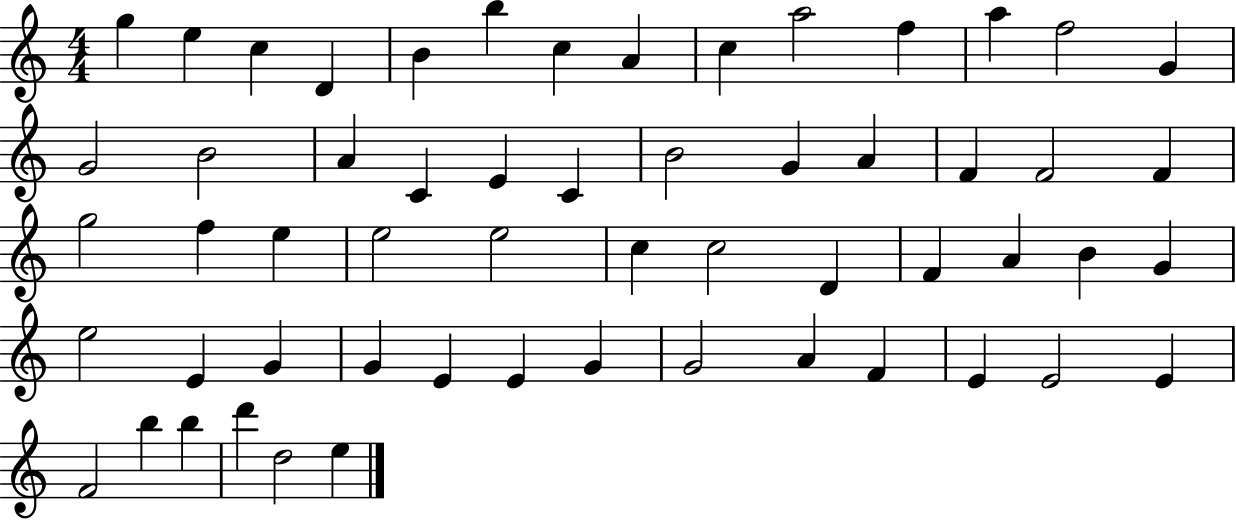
X:1
T:
M:4/4
L:1/8
K:C
g2 e2 c2 D2 | B2 b2 c2 A2 | c2 a4 f2 | a2 f4 G2 |
G4 B4 | A2 C2 E2 C2 | B4 G2 A2 | F2 F4 F2 |
g4 f2 e2 | e4 e4 | c2 c4 D2 | F2 A2 B2 G2 |
e4 E2 G2 | G2 E2 E2 G2 | G4 A2 F2 | E2 E4 E2 |
F4 b2 b2 | d'2 d4 e2 |]